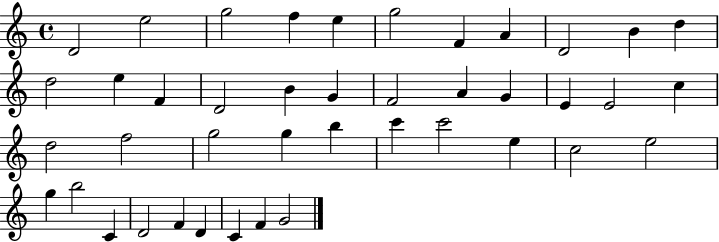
D4/h E5/h G5/h F5/q E5/q G5/h F4/q A4/q D4/h B4/q D5/q D5/h E5/q F4/q D4/h B4/q G4/q F4/h A4/q G4/q E4/q E4/h C5/q D5/h F5/h G5/h G5/q B5/q C6/q C6/h E5/q C5/h E5/h G5/q B5/h C4/q D4/h F4/q D4/q C4/q F4/q G4/h